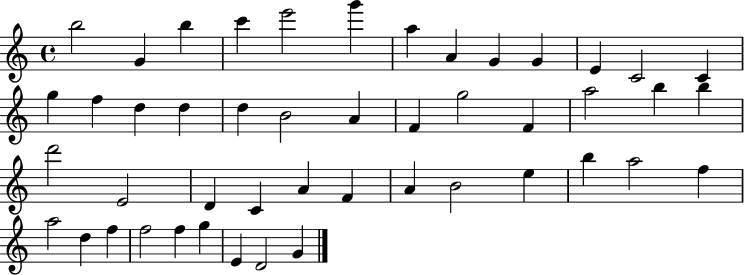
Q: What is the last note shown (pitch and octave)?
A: G4